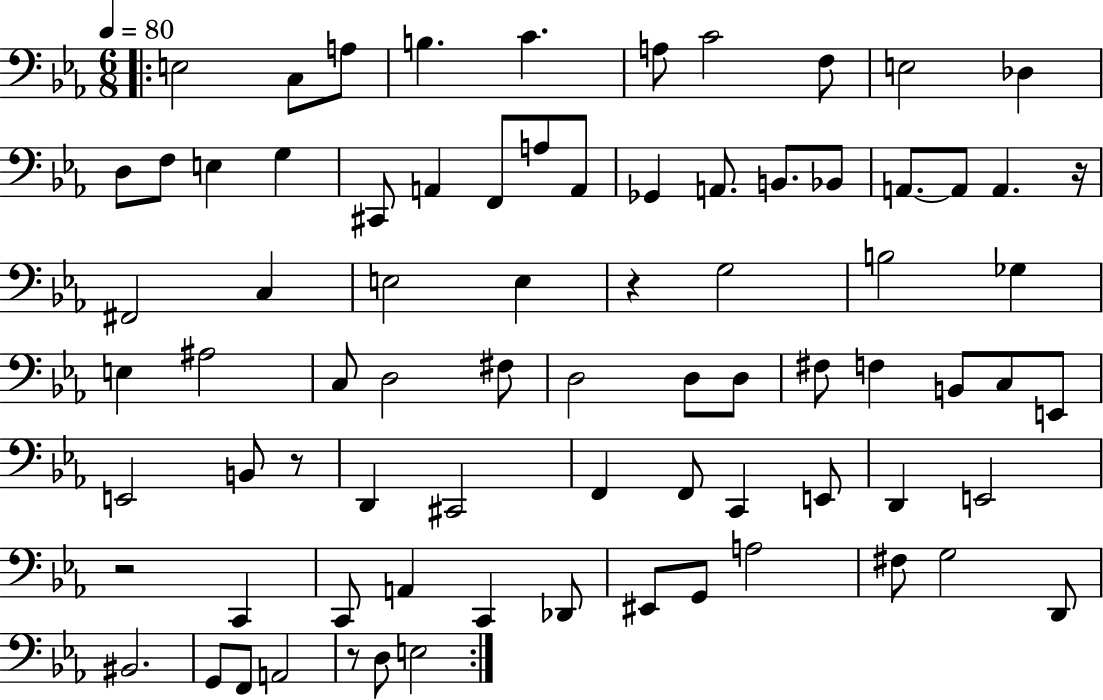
E3/h C3/e A3/e B3/q. C4/q. A3/e C4/h F3/e E3/h Db3/q D3/e F3/e E3/q G3/q C#2/e A2/q F2/e A3/e A2/e Gb2/q A2/e. B2/e. Bb2/e A2/e. A2/e A2/q. R/s F#2/h C3/q E3/h E3/q R/q G3/h B3/h Gb3/q E3/q A#3/h C3/e D3/h F#3/e D3/h D3/e D3/e F#3/e F3/q B2/e C3/e E2/e E2/h B2/e R/e D2/q C#2/h F2/q F2/e C2/q E2/e D2/q E2/h R/h C2/q C2/e A2/q C2/q Db2/e E#2/e G2/e A3/h F#3/e G3/h D2/e B#2/h. G2/e F2/e A2/h R/e D3/e E3/h